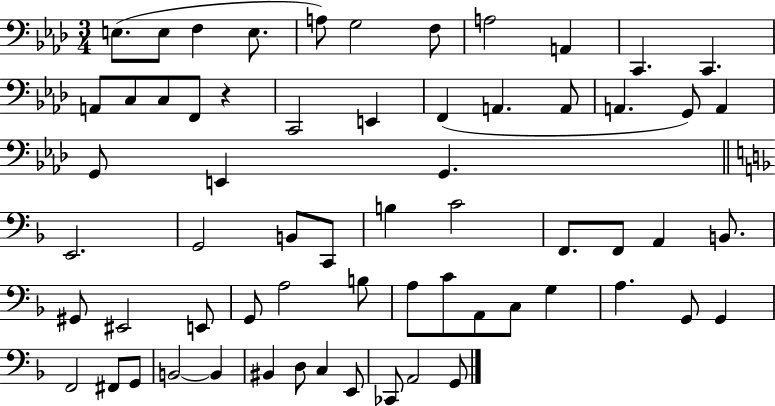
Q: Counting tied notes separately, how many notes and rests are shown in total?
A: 63